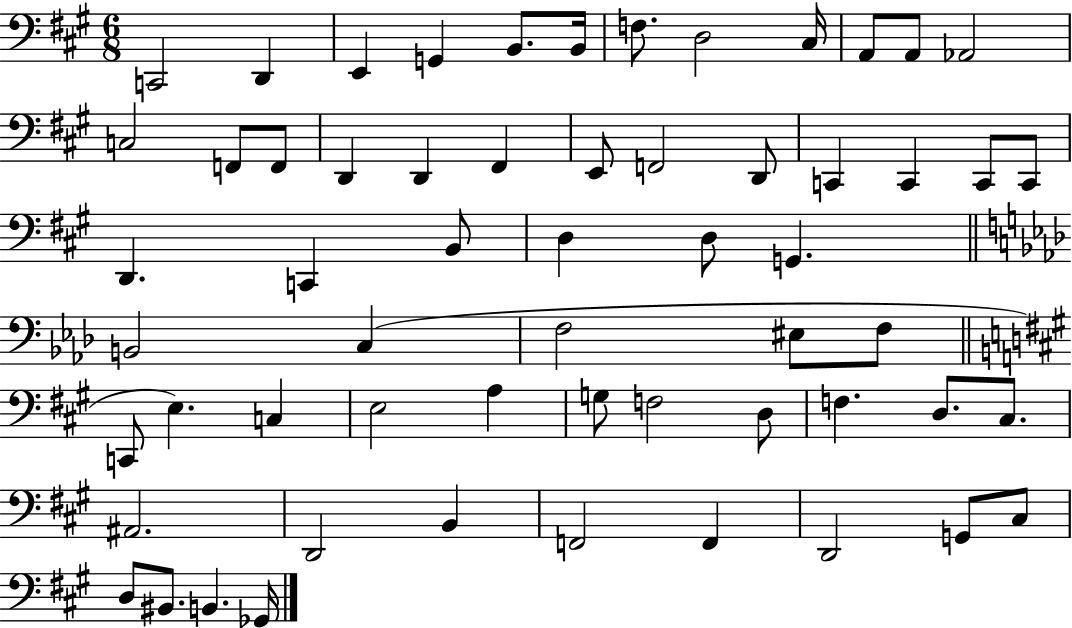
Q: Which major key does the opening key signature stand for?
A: A major